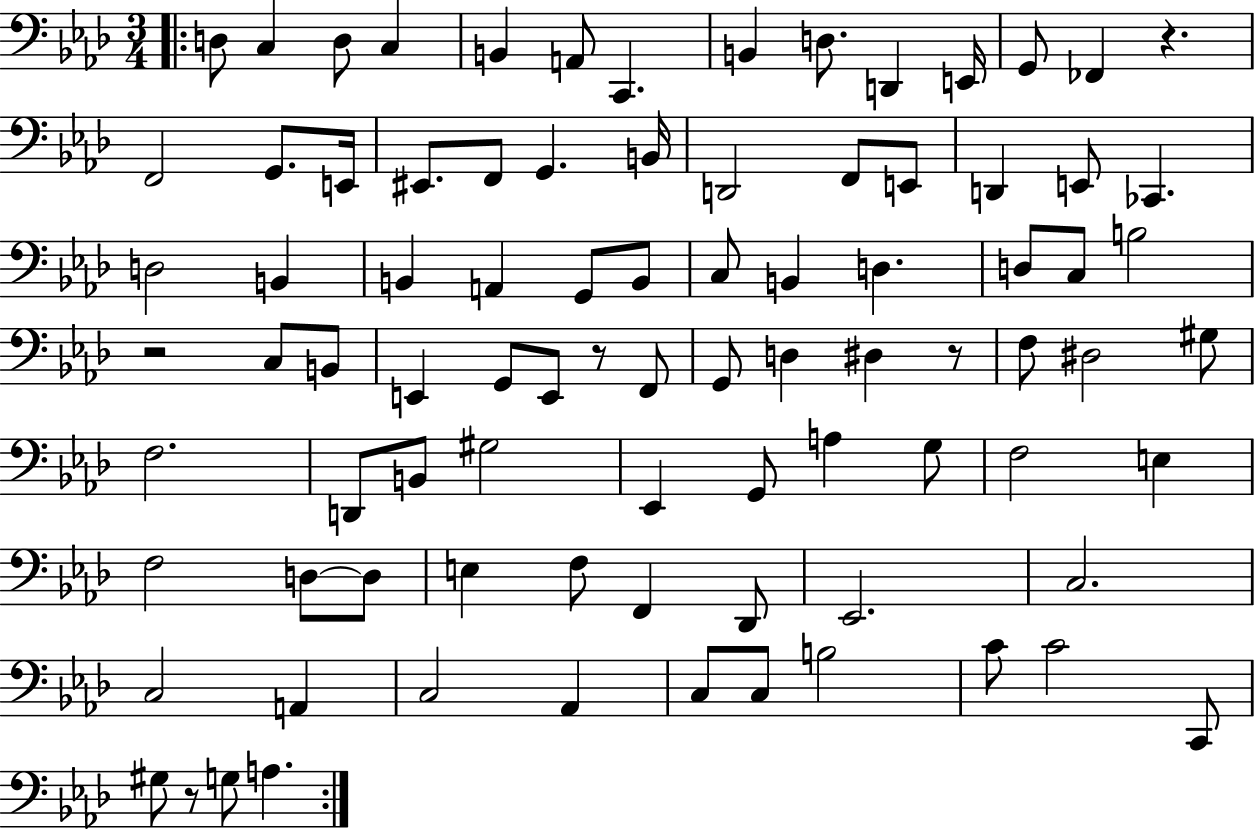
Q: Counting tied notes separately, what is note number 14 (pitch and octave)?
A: F2